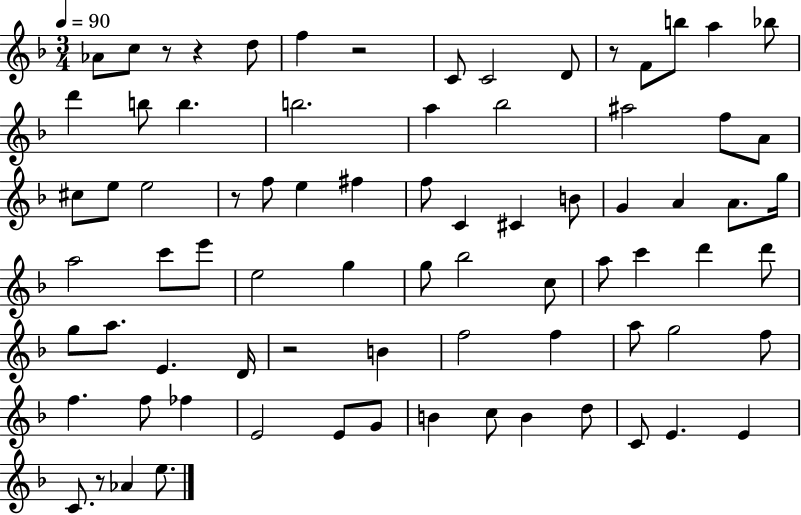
Ab4/e C5/e R/e R/q D5/e F5/q R/h C4/e C4/h D4/e R/e F4/e B5/e A5/q Bb5/e D6/q B5/e B5/q. B5/h. A5/q Bb5/h A#5/h F5/e A4/e C#5/e E5/e E5/h R/e F5/e E5/q F#5/q F5/e C4/q C#4/q B4/e G4/q A4/q A4/e. G5/s A5/h C6/e E6/e E5/h G5/q G5/e Bb5/h C5/e A5/e C6/q D6/q D6/e G5/e A5/e. E4/q. D4/s R/h B4/q F5/h F5/q A5/e G5/h F5/e F5/q. F5/e Fb5/q E4/h E4/e G4/e B4/q C5/e B4/q D5/e C4/e E4/q. E4/q C4/e. R/e Ab4/q E5/e.